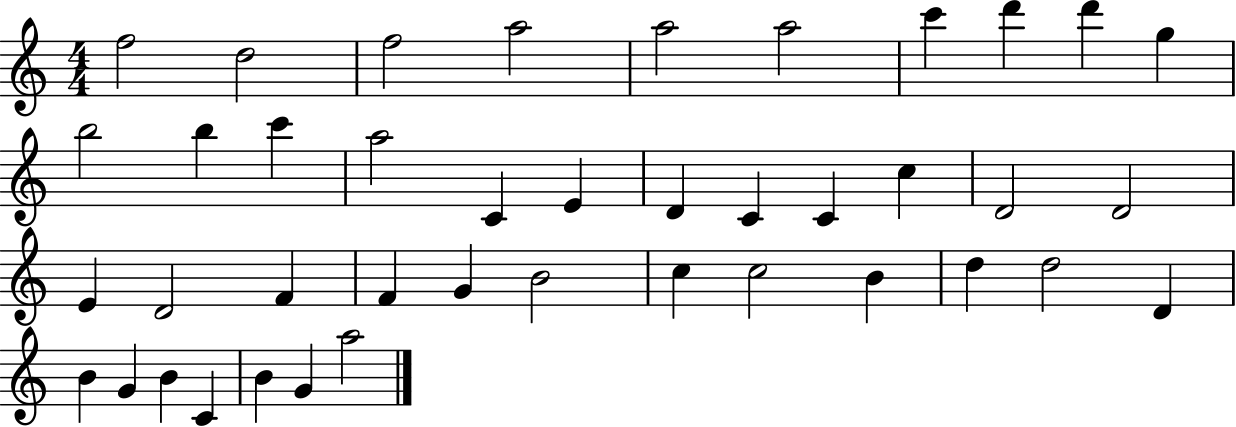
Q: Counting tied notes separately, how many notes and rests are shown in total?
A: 41